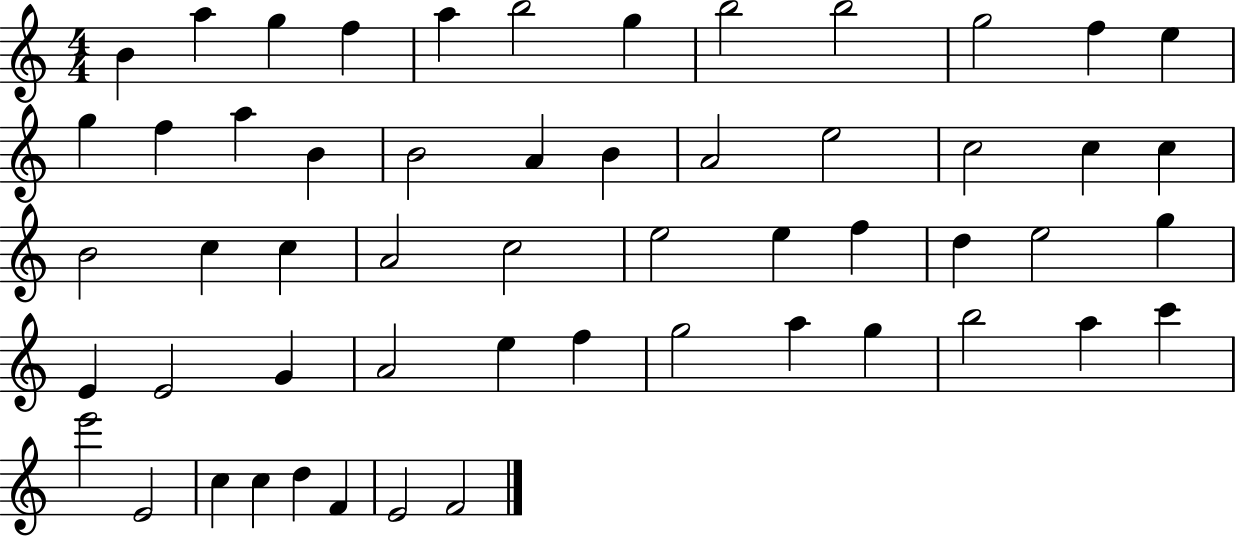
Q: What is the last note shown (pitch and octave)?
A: F4